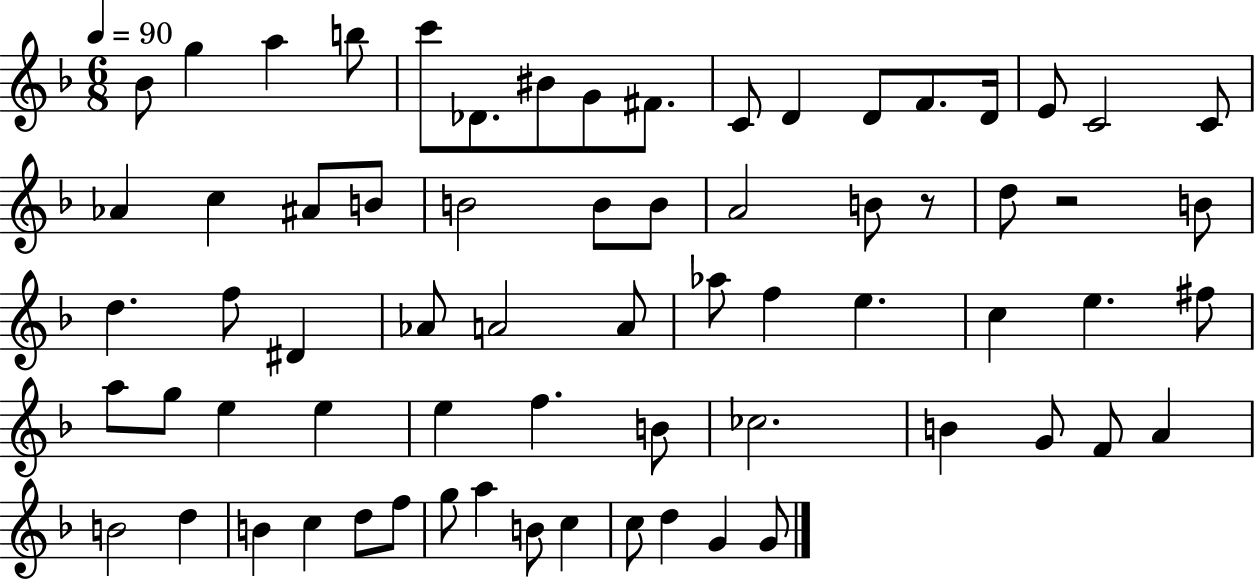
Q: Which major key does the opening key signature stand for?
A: F major